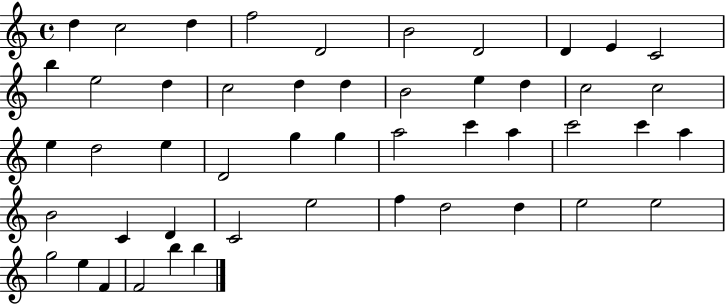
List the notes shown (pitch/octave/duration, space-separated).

D5/q C5/h D5/q F5/h D4/h B4/h D4/h D4/q E4/q C4/h B5/q E5/h D5/q C5/h D5/q D5/q B4/h E5/q D5/q C5/h C5/h E5/q D5/h E5/q D4/h G5/q G5/q A5/h C6/q A5/q C6/h C6/q A5/q B4/h C4/q D4/q C4/h E5/h F5/q D5/h D5/q E5/h E5/h G5/h E5/q F4/q F4/h B5/q B5/q